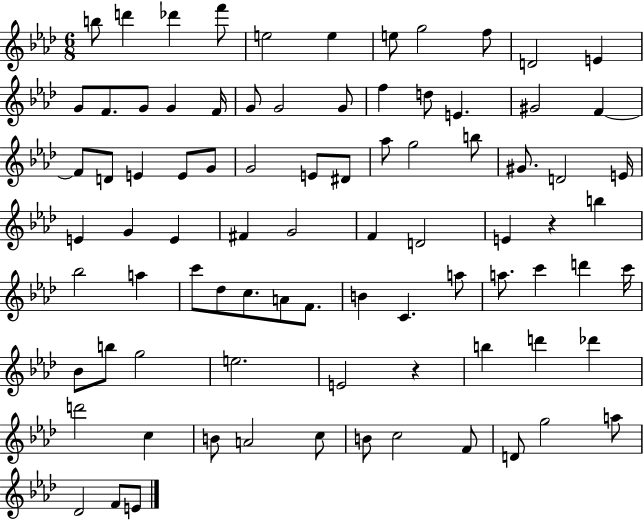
{
  \clef treble
  \numericTimeSignature
  \time 6/8
  \key aes \major
  b''8 d'''4 des'''4 f'''8 | e''2 e''4 | e''8 g''2 f''8 | d'2 e'4 | \break g'8 f'8. g'8 g'4 f'16 | g'8 g'2 g'8 | f''4 d''8 e'4. | gis'2 f'4~ | \break f'8 d'8 e'4 e'8 g'8 | g'2 e'8 dis'8 | aes''8 g''2 b''8 | gis'8. d'2 e'16 | \break e'4 g'4 e'4 | fis'4 g'2 | f'4 d'2 | e'4 r4 b''4 | \break bes''2 a''4 | c'''8 des''8 c''8. a'8 f'8. | b'4 c'4. a''8 | a''8. c'''4 d'''4 c'''16 | \break bes'8 b''8 g''2 | e''2. | e'2 r4 | b''4 d'''4 des'''4 | \break d'''2 c''4 | b'8 a'2 c''8 | b'8 c''2 f'8 | d'8 g''2 a''8 | \break des'2 f'8 e'8 | \bar "|."
}